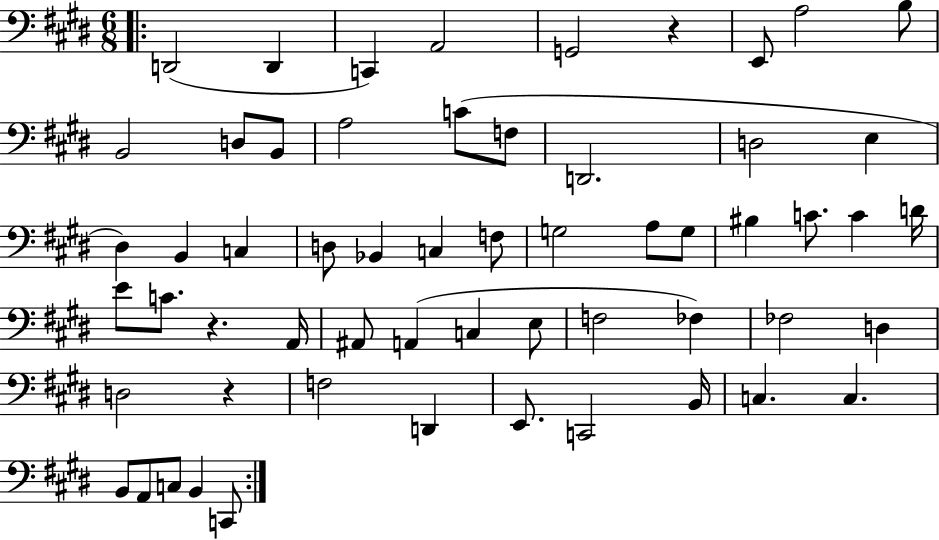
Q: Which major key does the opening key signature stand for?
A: E major